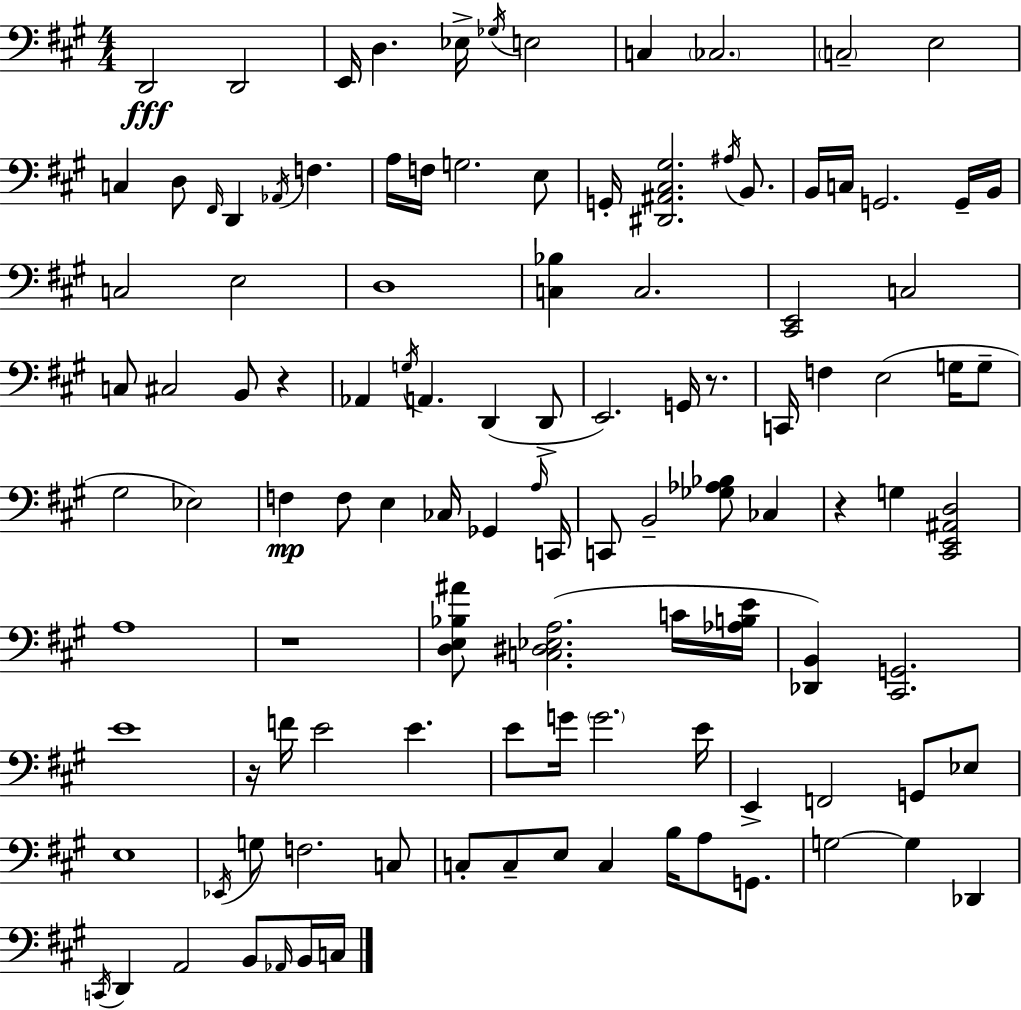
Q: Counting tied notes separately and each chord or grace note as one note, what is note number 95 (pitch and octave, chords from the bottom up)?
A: C3